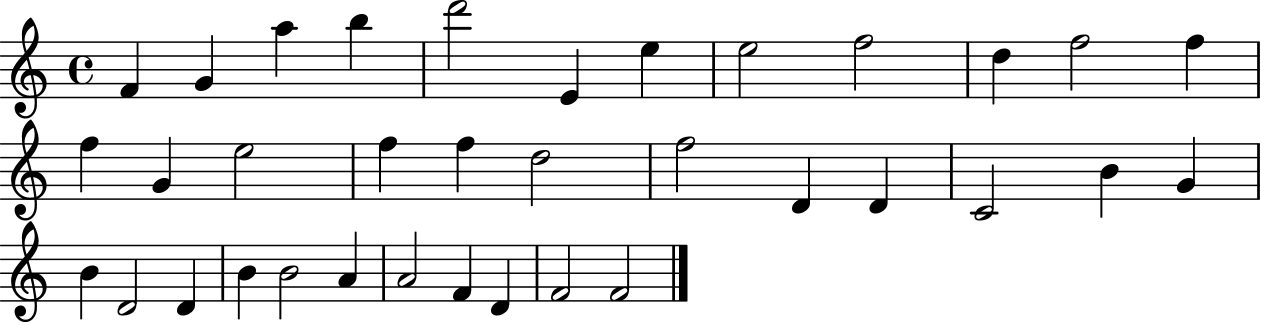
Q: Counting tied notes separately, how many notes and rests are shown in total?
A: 35